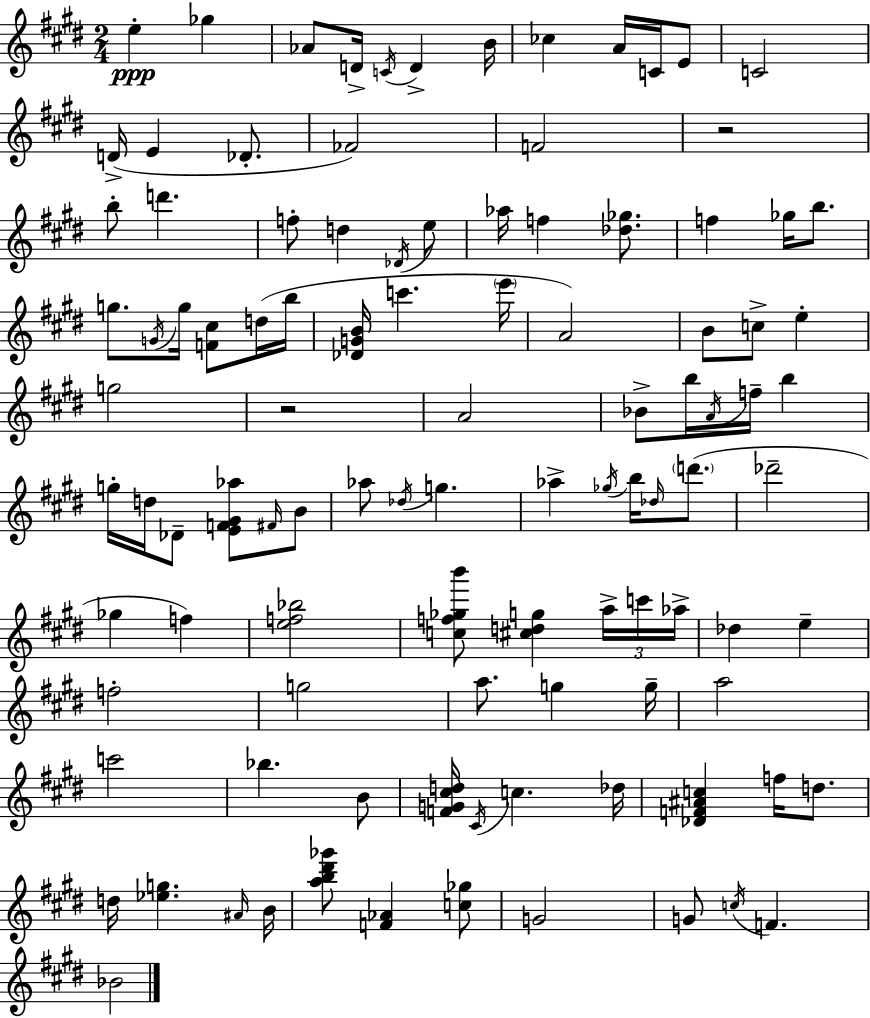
{
  \clef treble
  \numericTimeSignature
  \time 2/4
  \key e \major
  e''4-.\ppp ges''4 | aes'8 d'16-> \acciaccatura { c'16 } d'4-> b'16 | ces''4 a'16 c'16 e'8 | c'2 | \break d'16->( e'4 des'8.-. | fes'2) | f'2 | r2 | \break b''8-. d'''4. | f''8-. d''4 \acciaccatura { des'16 } e''8 | aes''16 f''4 <des'' ges''>8. | f''4 ges''16 b''8. | \break g''8. \acciaccatura { g'16 } g''16 <f' cis''>8 d''16( b''16 | <des' g' b'>16 c'''4. \parenthesize e'''16 | a'2) | b'8 c''8-> e''4-. | \break g''2 | r2 | a'2 | bes'8-> b''16 \acciaccatura { a'16 } f''16-- b''4 | \break g''16-. d''16 des'8-- <e' f' gis' aes''>8 \grace { fis'16 } b'8 | aes''8 \acciaccatura { des''16 } g''4. | aes''4-> \acciaccatura { ges''16 } b''16 \grace { des''16 } \parenthesize d'''8.( | des'''2-- | \break ges''4 f''4) | <e'' f'' bes''>2 | <c'' f'' ges'' b'''>8 <cis'' d'' g''>4 \tuplet 3/2 { a''16-> c'''16 aes''16-> } | des''4 e''4-- | \break f''2-. | g''2 | a''8. g''4 g''16-- | a''2 | \break c'''2 | bes''4. b'8 | <f' g' cis'' d''>16 \acciaccatura { cis'16 } c''4. des''16 | <des' f' ais' c''>4 f''16 d''8. | \break d''16 <ees'' g''>4. \grace { ais'16 } b'16 | <a'' b'' dis''' ges'''>8 <f' aes'>4 <c'' ges''>8 | g'2 | g'8 \acciaccatura { c''16 } f'4. | \break bes'2 | \bar "|."
}